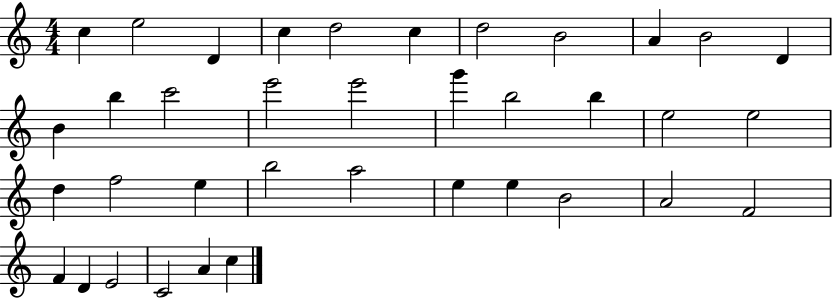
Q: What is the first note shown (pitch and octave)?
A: C5